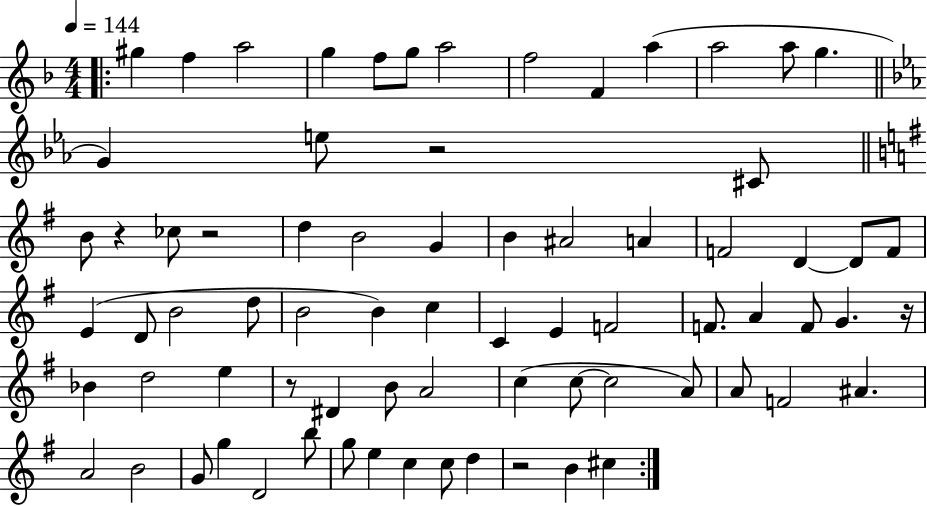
{
  \clef treble
  \numericTimeSignature
  \time 4/4
  \key f \major
  \tempo 4 = 144
  \repeat volta 2 { \bar ".|:" gis''4 f''4 a''2 | g''4 f''8 g''8 a''2 | f''2 f'4 a''4( | a''2 a''8 g''4. | \break \bar "||" \break \key ees \major g'4) e''8 r2 cis'8 | \bar "||" \break \key g \major b'8 r4 ces''8 r2 | d''4 b'2 g'4 | b'4 ais'2 a'4 | f'2 d'4~ d'8 f'8 | \break e'4( d'8 b'2 d''8 | b'2 b'4) c''4 | c'4 e'4 f'2 | f'8. a'4 f'8 g'4. r16 | \break bes'4 d''2 e''4 | r8 dis'4 b'8 a'2 | c''4( c''8~ c''2 a'8) | a'8 f'2 ais'4. | \break a'2 b'2 | g'8 g''4 d'2 b''8 | g''8 e''4 c''4 c''8 d''4 | r2 b'4 cis''4 | \break }
}